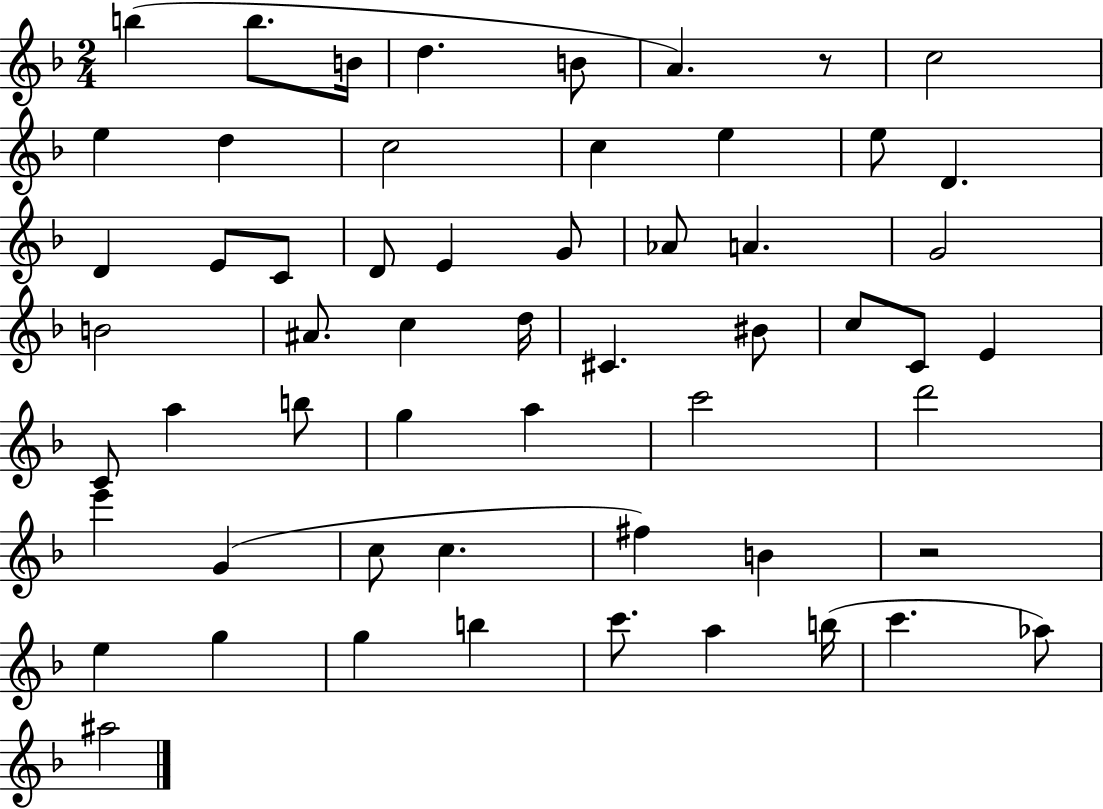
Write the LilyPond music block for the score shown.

{
  \clef treble
  \numericTimeSignature
  \time 2/4
  \key f \major
  b''4( b''8. b'16 | d''4. b'8 | a'4.) r8 | c''2 | \break e''4 d''4 | c''2 | c''4 e''4 | e''8 d'4. | \break d'4 e'8 c'8 | d'8 e'4 g'8 | aes'8 a'4. | g'2 | \break b'2 | ais'8. c''4 d''16 | cis'4. bis'8 | c''8 c'8 e'4 | \break c'8 a''4 b''8 | g''4 a''4 | c'''2 | d'''2 | \break e'''4 g'4( | c''8 c''4. | fis''4) b'4 | r2 | \break e''4 g''4 | g''4 b''4 | c'''8. a''4 b''16( | c'''4. aes''8) | \break ais''2 | \bar "|."
}